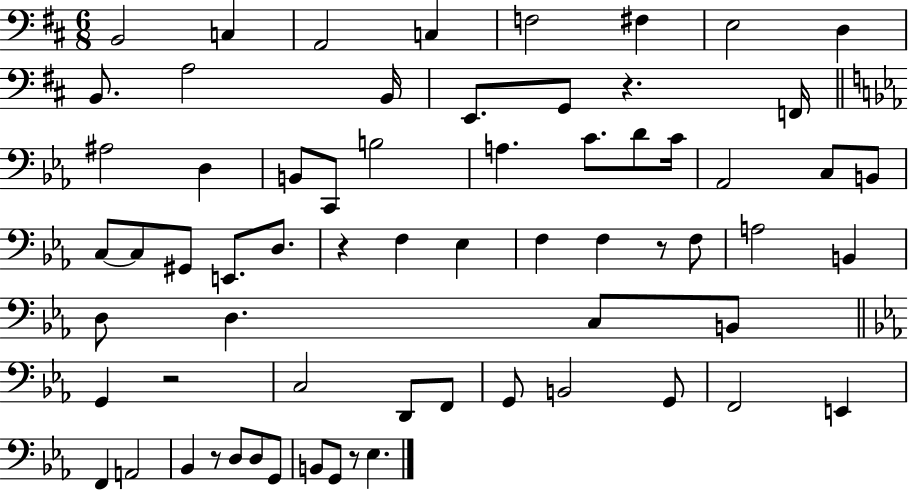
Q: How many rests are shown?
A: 6